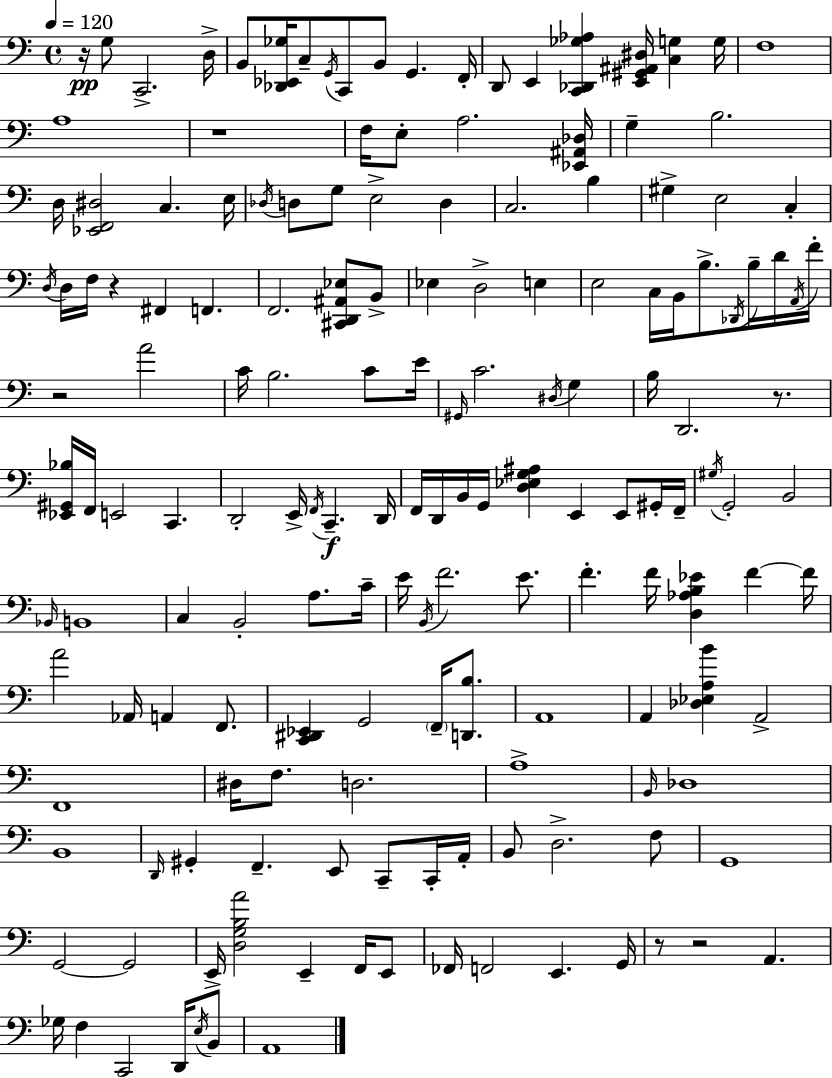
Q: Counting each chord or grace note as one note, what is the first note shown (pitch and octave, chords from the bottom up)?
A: G3